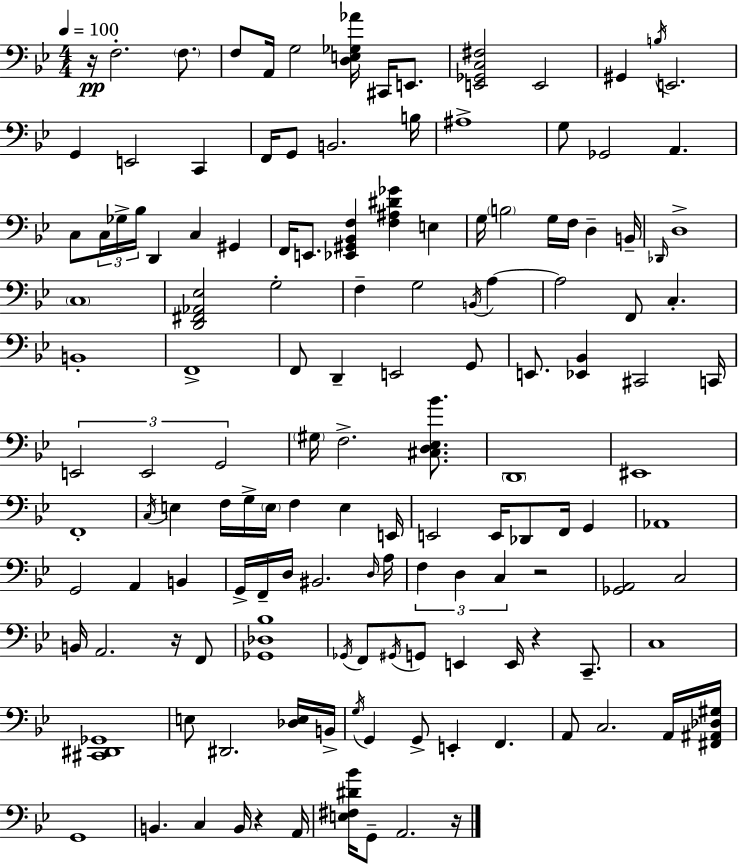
{
  \clef bass
  \numericTimeSignature
  \time 4/4
  \key bes \major
  \tempo 4 = 100
  r16\pp f2.-. \parenthesize f8. | f8 a,16 g2 <d e ges aes'>16 cis,16 e,8. | <e, ges, c fis>2 e,2 | gis,4 \acciaccatura { b16 } e,2. | \break g,4 e,2 c,4 | f,16 g,8 b,2. b16 | ais1-> | g8 ges,2 a,4. | \break c8 \tuplet 3/2 { c16 ges16-> bes16 } d,4 c4 gis,4 | f,16 e,8. <ees, gis, bes, f>4 <f ais dis' ges'>4 e4 | g16 \parenthesize b2 g16 f16 d4-- b,16-- | \grace { des,16 } d1-> | \break \parenthesize c1 | <d, fis, aes, ees>2 g2-. | f4-- g2 \acciaccatura { b,16 } a4~ | a2 f,8 c4.-. | \break b,1-. | f,1-> | f,8 d,4-- e,2 g,8 | e,8. <ees, bes,>4 cis,2 c,16 | \break \tuplet 3/2 { e,2 e,2 g,2 } | \parenthesize gis16 f2.-> <cis d ees bes'>8. | \parenthesize d,1 | eis,1 | \break f,1-. | \acciaccatura { c16 } e4 f16 g16-> \parenthesize e16 f4 e4 e,16 | e,2 e,16 des,8 f,16 g,4 | aes,1 | \break g,2 a,4 b,4 | g,16-> f,16-- d16 bis,2. \grace { d16 } a16 | \tuplet 3/2 { f4 d4 c4 } r2 | <ges, a,>2 c2 | \break b,16 a,2. r16 f,8 | <ges, des bes>1 | \acciaccatura { ges,16 } f,8 \acciaccatura { gis,16 } g,8 e,4 e,16 r4 c,8.-- | c1 | \break <cis, dis, ges,>1 | e8 dis,2. <des e>16 b,16-> | \acciaccatura { g16 } g,4 g,8-> e,4-. f,4. | a,8 c2. a,16 <fis, ais, des gis>16 | \break g,1 | b,4. c4 b,16 r4 a,16 | <e fis dis' bes'>16 g,8-- a,2. r16 | \bar "|."
}